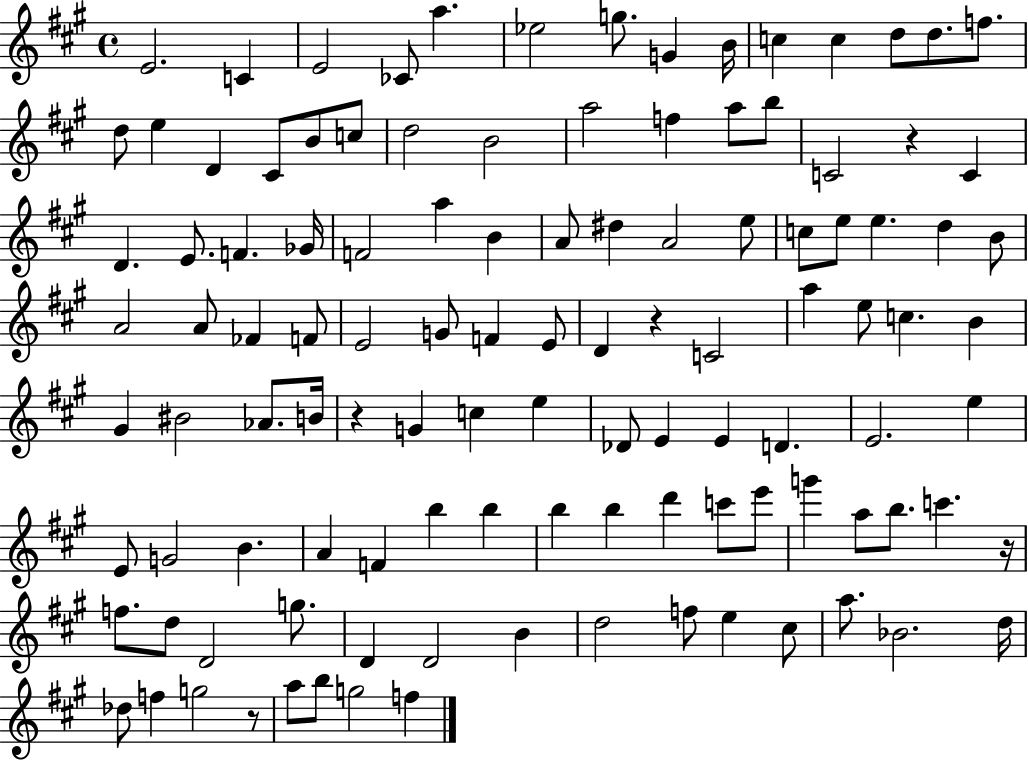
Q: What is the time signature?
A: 4/4